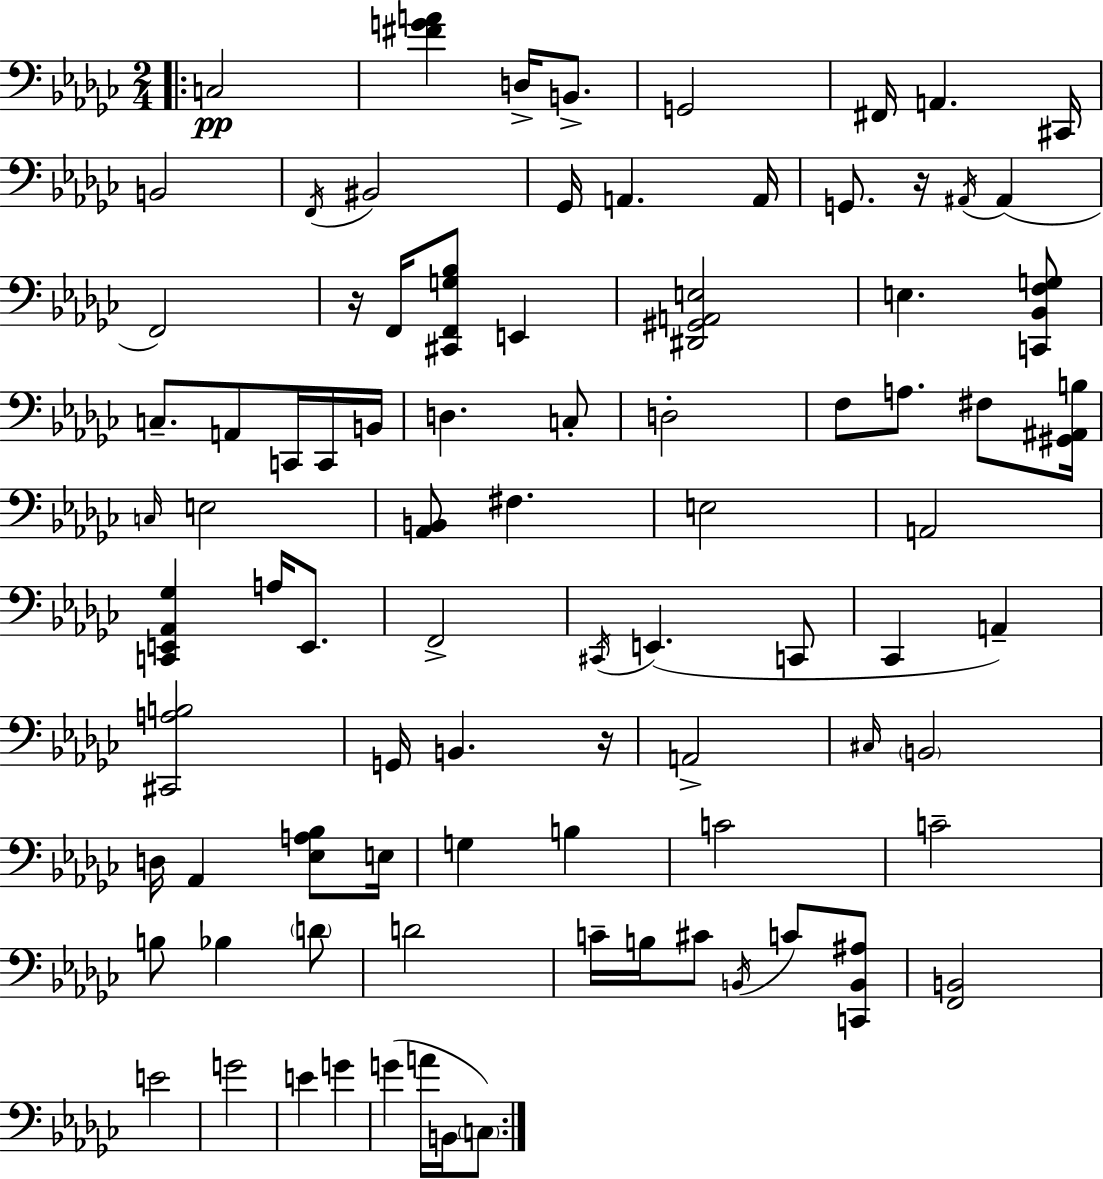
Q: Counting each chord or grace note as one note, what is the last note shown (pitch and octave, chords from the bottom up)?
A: C3